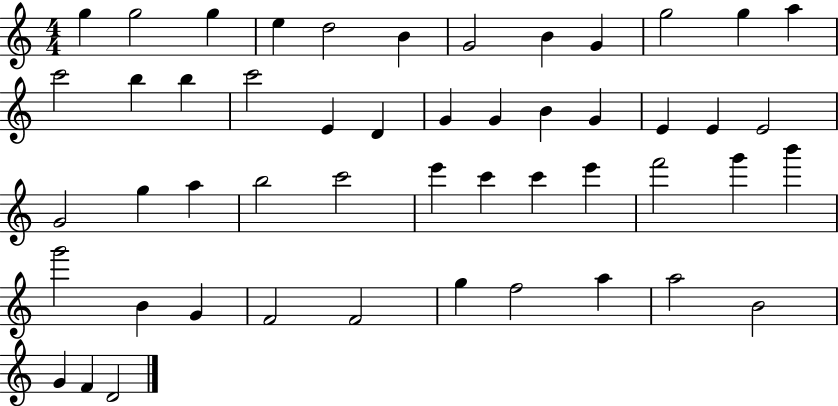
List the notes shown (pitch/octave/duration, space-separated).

G5/q G5/h G5/q E5/q D5/h B4/q G4/h B4/q G4/q G5/h G5/q A5/q C6/h B5/q B5/q C6/h E4/q D4/q G4/q G4/q B4/q G4/q E4/q E4/q E4/h G4/h G5/q A5/q B5/h C6/h E6/q C6/q C6/q E6/q F6/h G6/q B6/q G6/h B4/q G4/q F4/h F4/h G5/q F5/h A5/q A5/h B4/h G4/q F4/q D4/h